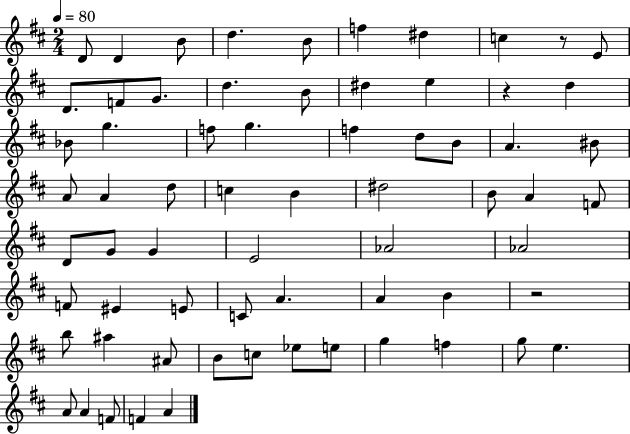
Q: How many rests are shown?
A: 3